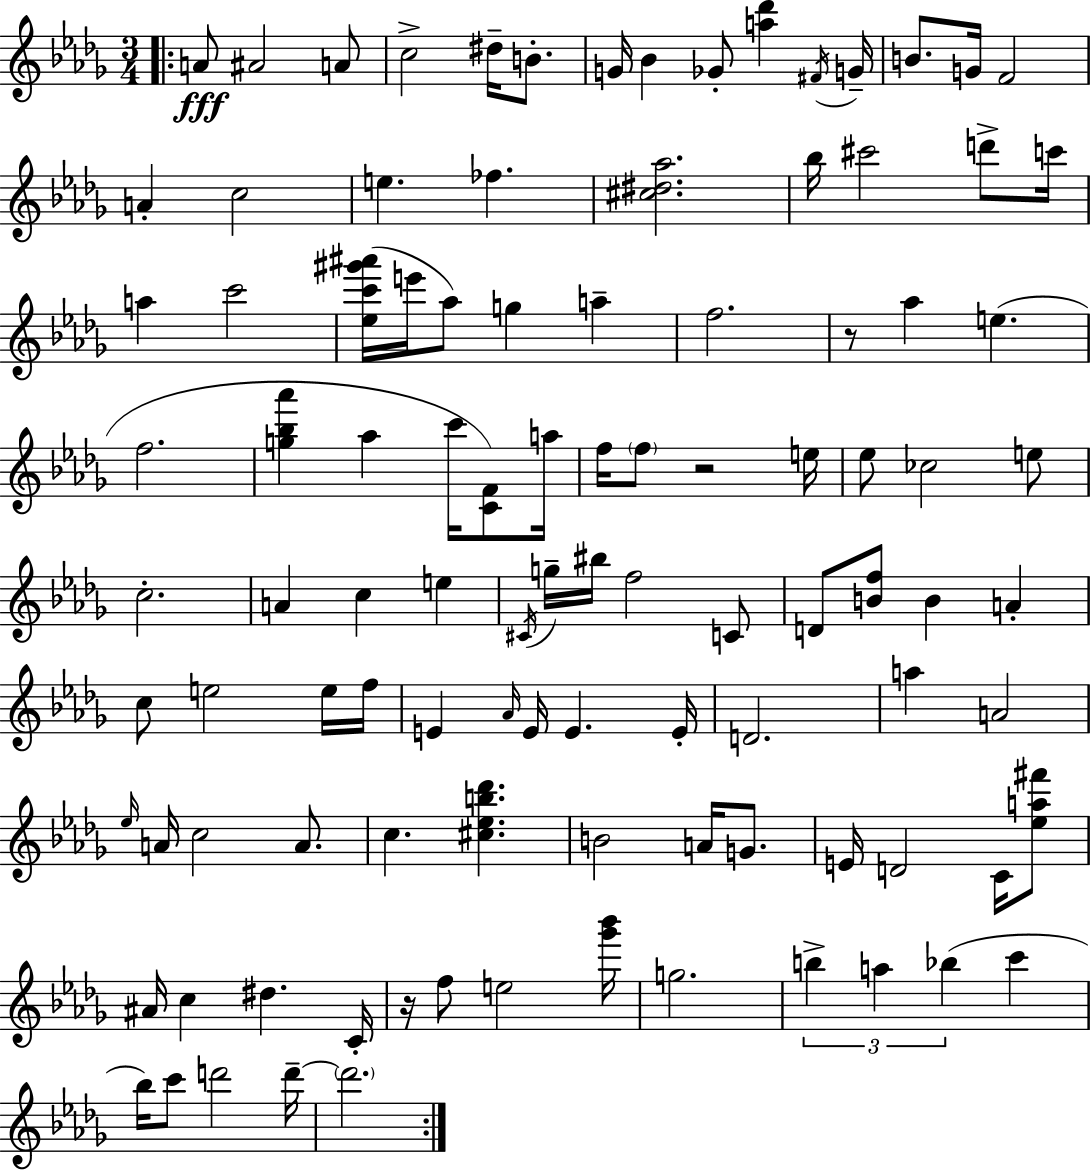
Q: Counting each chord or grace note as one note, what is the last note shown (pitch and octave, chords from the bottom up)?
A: D6